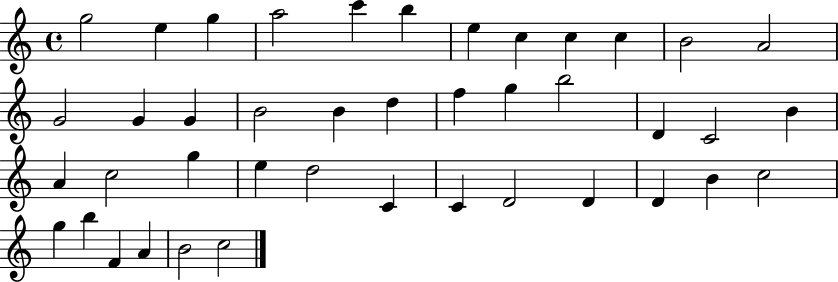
X:1
T:
M:C
L:1/8
K:C
g4 e2 g2 | a4 c'2 b2 | e2 c2 c2 c2 | B4 A4 |
G4 G2 G2 | B4 B2 d2 | f2 g2 b4 | D2 C4 B2 |
A2 c4 g2 | e2 d4 C2 | C2 D4 D2 | D2 B2 c4 |
g2 b2 F2 A2 | B4 c4 |]